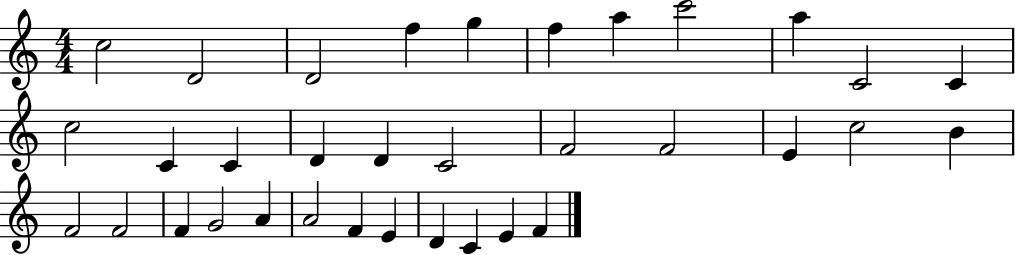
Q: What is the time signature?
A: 4/4